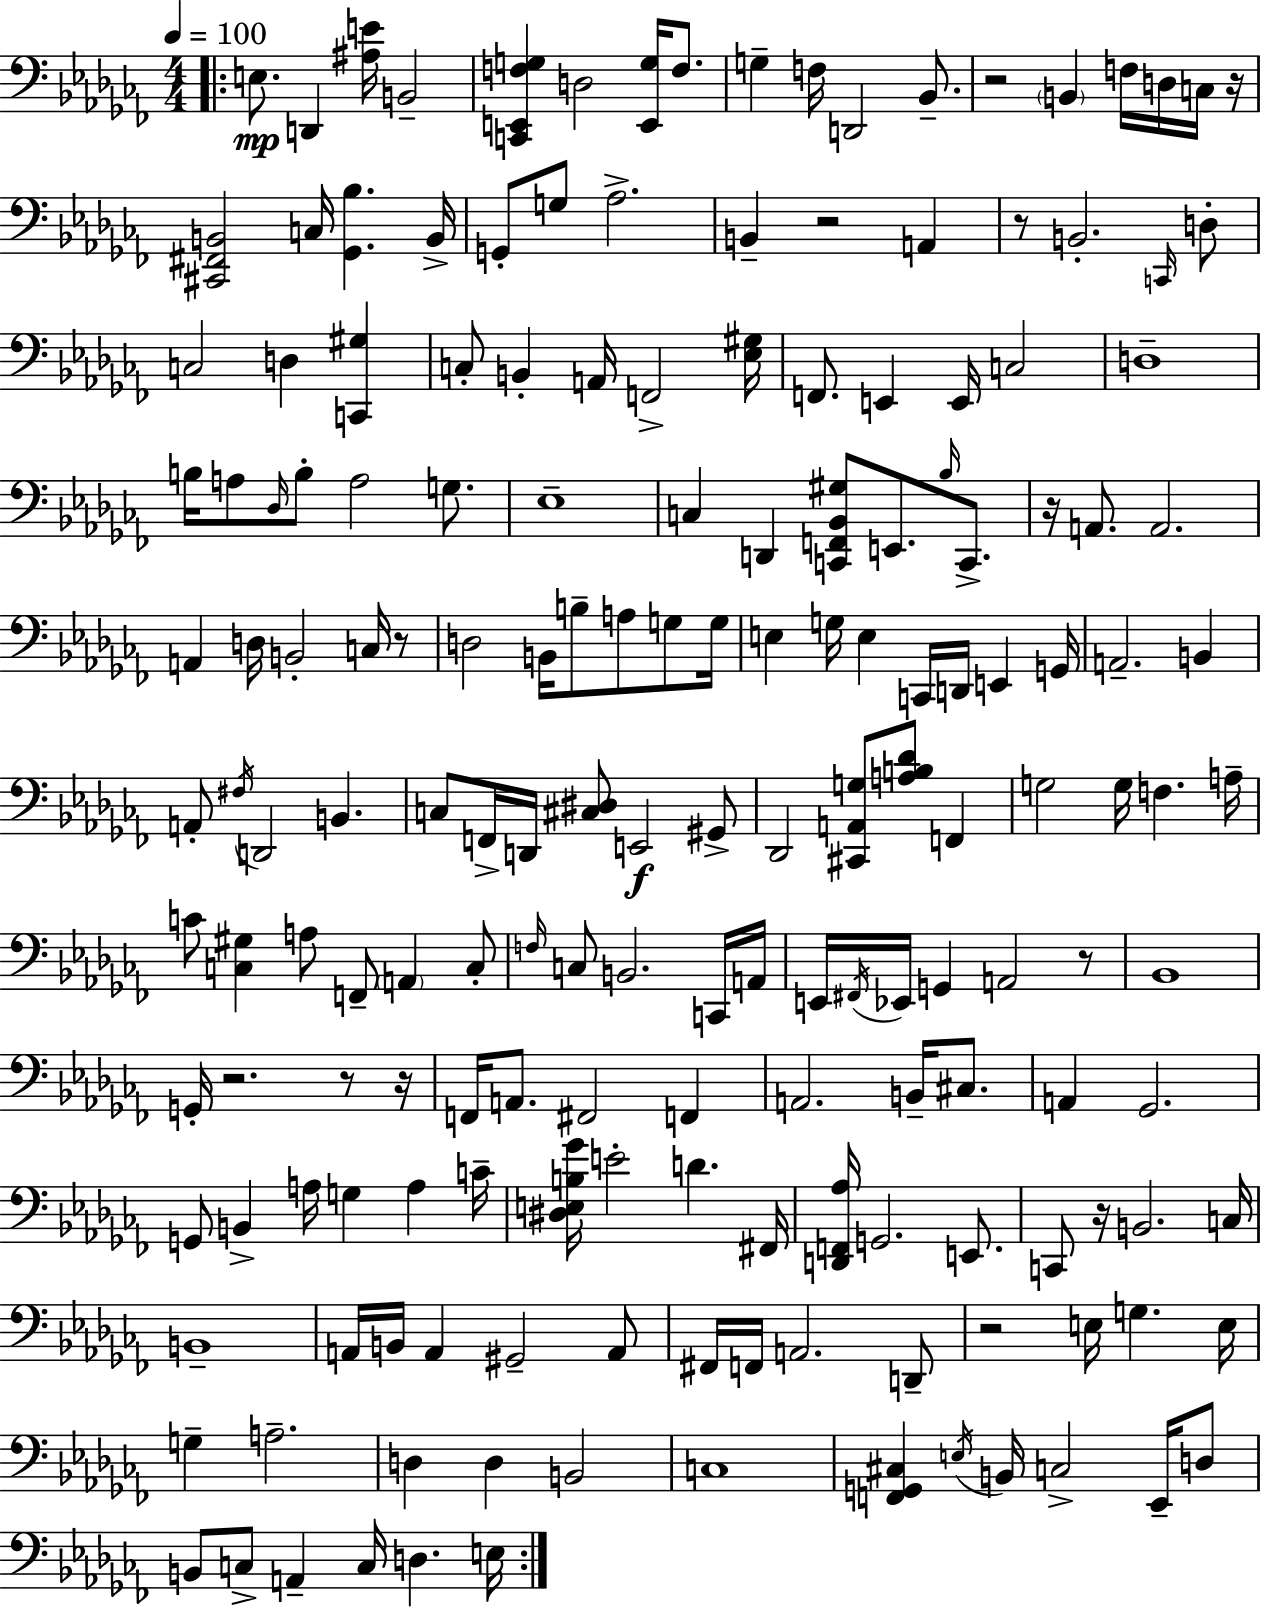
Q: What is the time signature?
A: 4/4